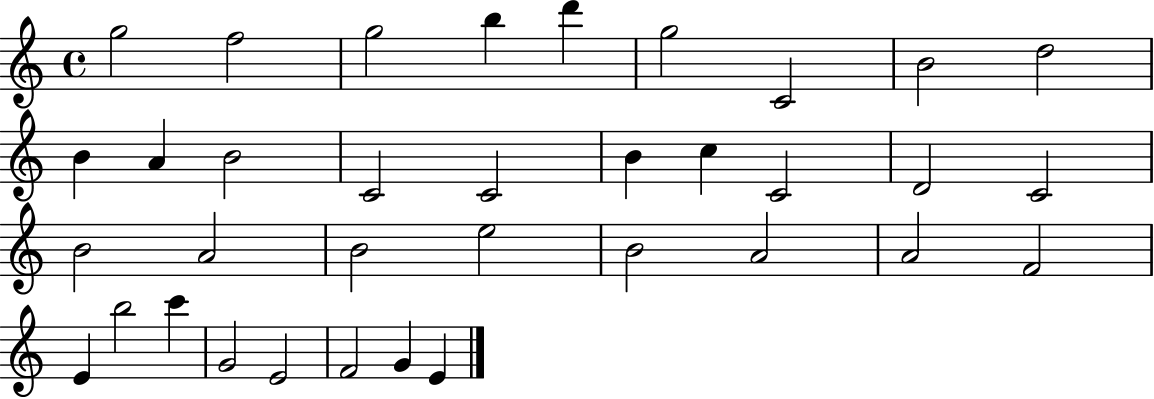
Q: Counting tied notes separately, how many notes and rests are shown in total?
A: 35